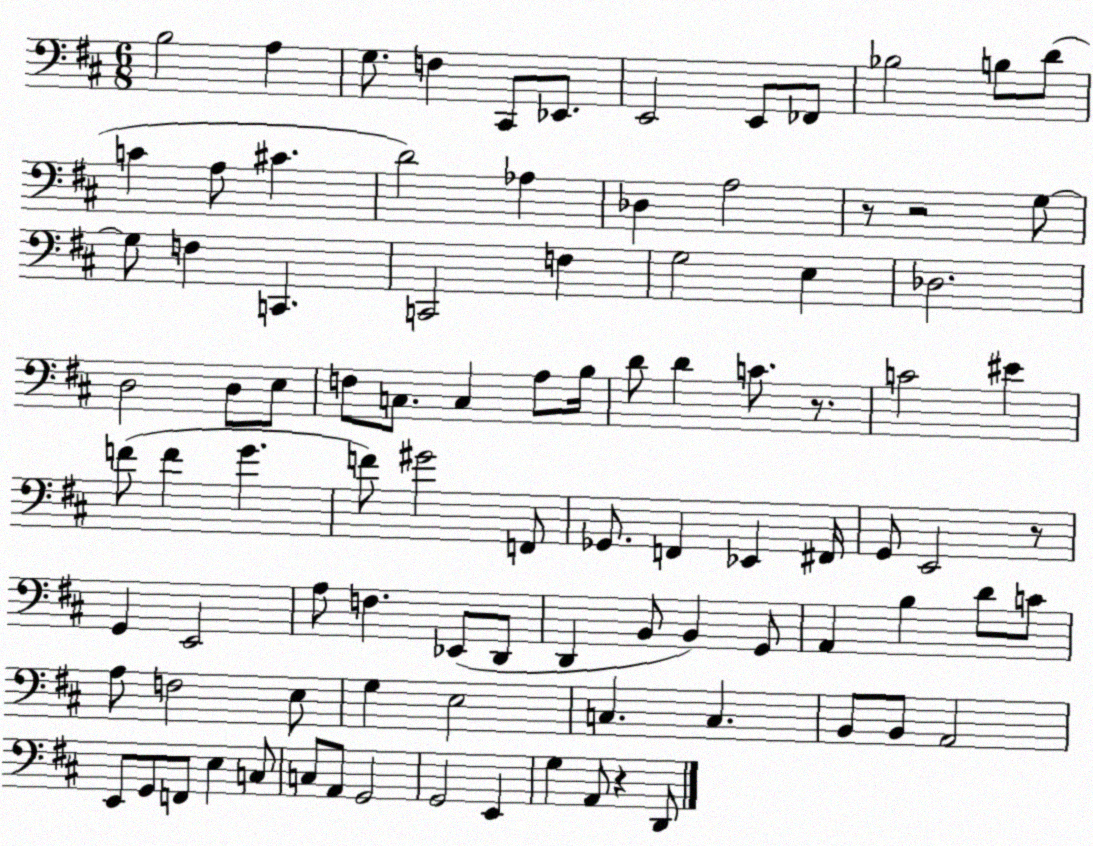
X:1
T:
M:6/8
L:1/8
K:D clef=bass
B,4 A,2 | G,3/2 =F,2 C,, _E,,3/2 | E,,4 E,, _F,, | _B,4 =B, (D |
=C2 A, ^C3 | D4) _A,2 | _D,2 A,4 | z z4 G,- |
G, =F,2 =C,,3 | =C,,4 =F,2 | G,4 E,2 | _D,6 |
D,4 D, E, | =F, =C,3/2 =C,2 A, B,/2 | D D2 =C3/2 z3/2 | =C4 ^E2 |
(=F =F2 G3 | =F) ^G4 =F,, | _G,,3/2 =F,,2 _E,,2 ^F,,/2 | G,, E,,4 z |
G,,2 E,,4 | A, =F,3 (_E,, D,, | D,,2 B,, B,,2) G,, | A,,2 B,2 D =C |
A, =F,4 E, | G,2 E,4 | =C,3 =C,3 | B,, B,, A,,4 |
E,, G,, =F,, E,2 =C, | =C, A,, G,,4 | G,,4 E,,2 | G,2 A,, z2 D,, |]